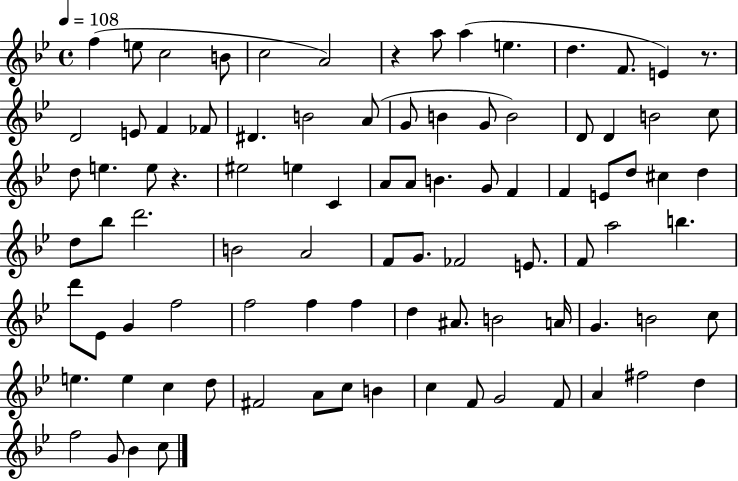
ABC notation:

X:1
T:
M:C
L:1/8
Q:1/4=108
K:Bb
(f2 =e c4 =B | c4 A4) | z2 a (a2 =e3 | d3 F3/2 =E2) z3/2 |
D4 =E F2 _F | ^D3 =B4 (A | G =B2 G =B4) | D D2 =B4 c |
d =e3 =e z3 | ^e4 =e2 C2 | A A =B3 G F2 | F2 =E d ^c2 d2 |
d b d'6 | =B4 A4 | F G3/2 _F4 =E3/2 | F a4 =b3 |
d' E G2 f4 | f4 f2 f2 | d2 ^A3/2 =B4 =A/2 | G3 =B4 c |
=e3 =e2 c2 d | ^F4 A c =B2 | c2 F G4 F | A2 ^f4 d2 |
f4 G B2 c |]